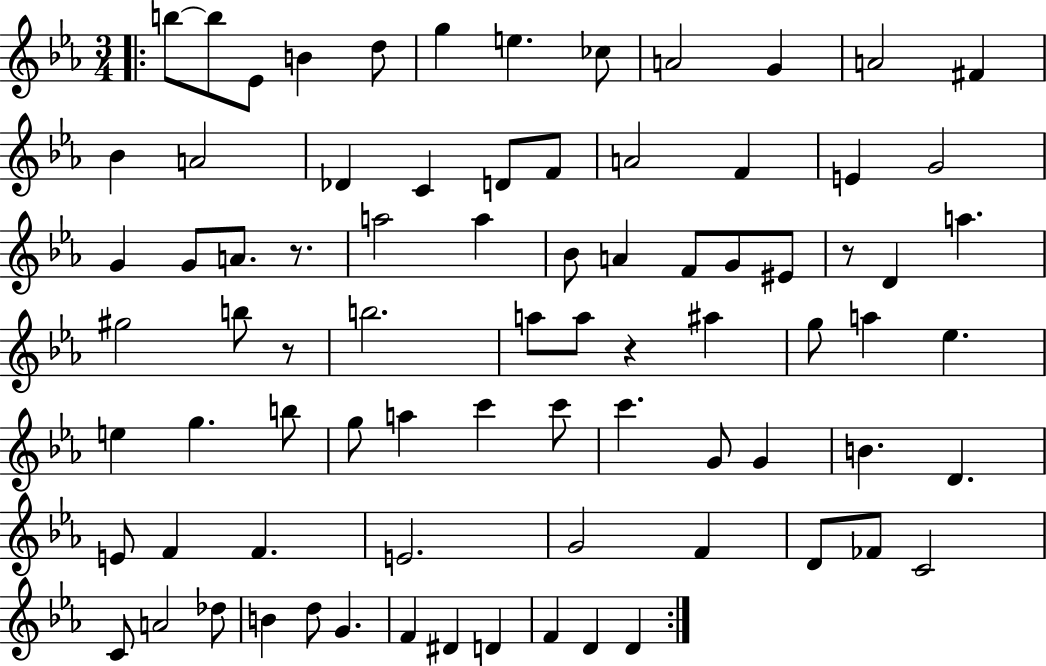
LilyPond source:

{
  \clef treble
  \numericTimeSignature
  \time 3/4
  \key ees \major
  \repeat volta 2 { \bar ".|:" b''8~ b''8 ees'8 b'4 d''8 | g''4 e''4. ces''8 | a'2 g'4 | a'2 fis'4 | \break bes'4 a'2 | des'4 c'4 d'8 f'8 | a'2 f'4 | e'4 g'2 | \break g'4 g'8 a'8. r8. | a''2 a''4 | bes'8 a'4 f'8 g'8 eis'8 | r8 d'4 a''4. | \break gis''2 b''8 r8 | b''2. | a''8 a''8 r4 ais''4 | g''8 a''4 ees''4. | \break e''4 g''4. b''8 | g''8 a''4 c'''4 c'''8 | c'''4. g'8 g'4 | b'4. d'4. | \break e'8 f'4 f'4. | e'2. | g'2 f'4 | d'8 fes'8 c'2 | \break c'8 a'2 des''8 | b'4 d''8 g'4. | f'4 dis'4 d'4 | f'4 d'4 d'4 | \break }
}